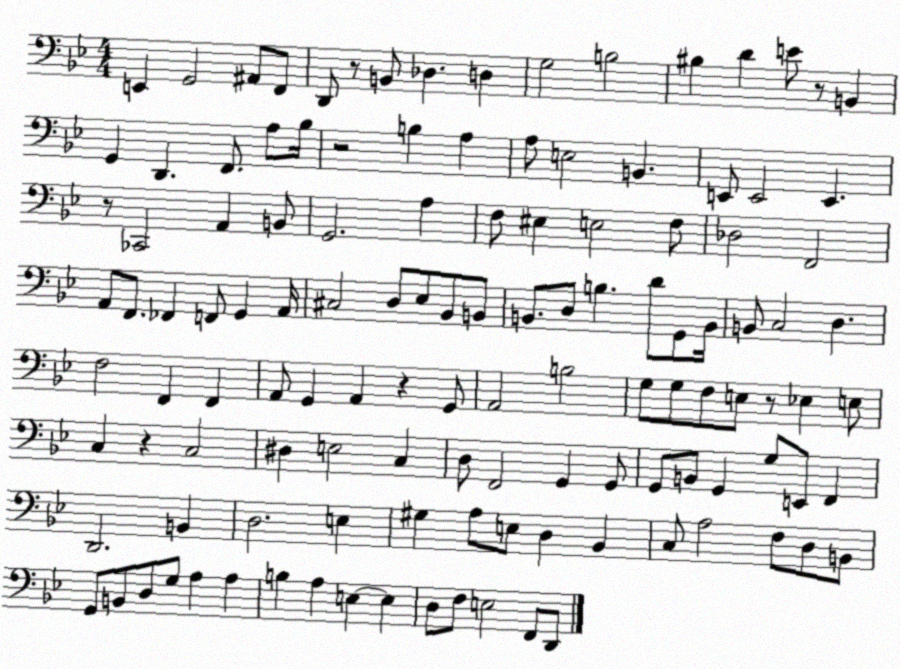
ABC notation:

X:1
T:
M:4/4
L:1/8
K:Bb clef=bass
=E,,2 G,,4 ^A,, F,, | D,, z =B,, _D,3 =D,2 | G,4 =B,4 | ^B,2 D2 =E z =B,,2 |
G,,2 D,,3 F,,3/2 A, B,/2 | z4 =B,2 A,2 | A, =E,4 =B,,3 | =E,, =E,,4 =E,,3 |
z _C,,4 A,,2 =B,, | G,,6 A,2 | F, ^E,2 =E,4 F, | _D,4 F,,4 |
A,, F,,3/2 _F,,2 =F,, G,,2 A,,/2 | ^C,4 D, E, B,, =B,, | =B,,3/2 D, =B,3 D G,, =B,,/2 | =B,, C,4 D,3 |
F,4 F,,2 F,,2 | A,, G,,2 A,,2 z2 G,, | A,,4 =B,4 | G, G, F, =E, z _E,2 =E, |
C,2 z2 C,4 | ^D,2 =E,4 C,2 | D, F,,4 G,,2 G,, | G,, =B,, G,,2 G, =E,, F,,2 |
D,,6 =B,,2 | D,6 =E,2 | ^G,2 A, =E, D,2 B,,2 | C, A,4 F, D, =B,, |
G,, =B,, D, G, A,2 A,2 | =B,2 A,2 =E,2- =E,2 | D, F, =E,4 F,, D,, |]